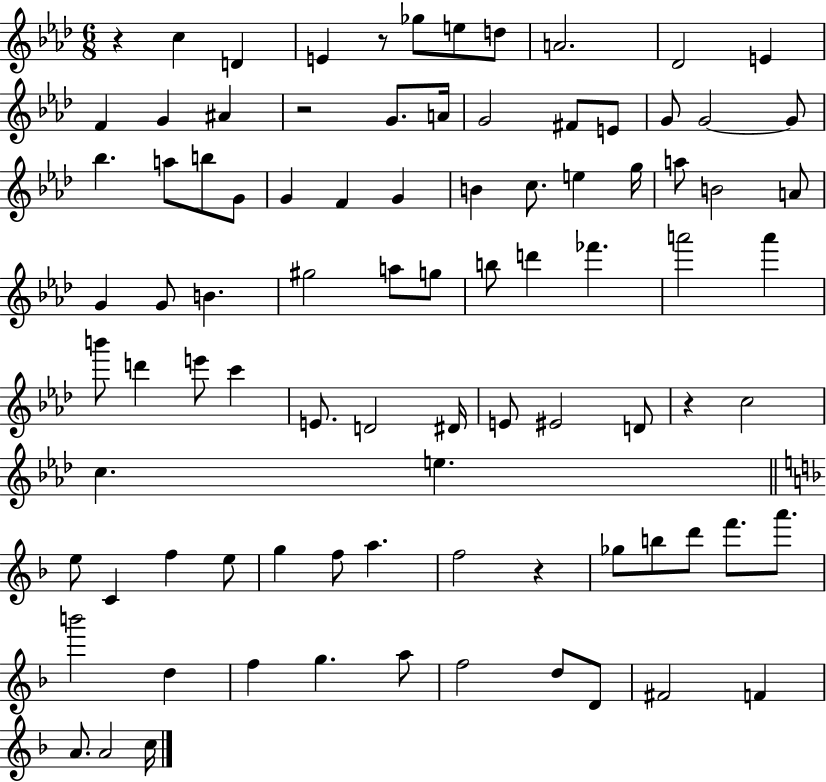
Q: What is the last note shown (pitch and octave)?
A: C5